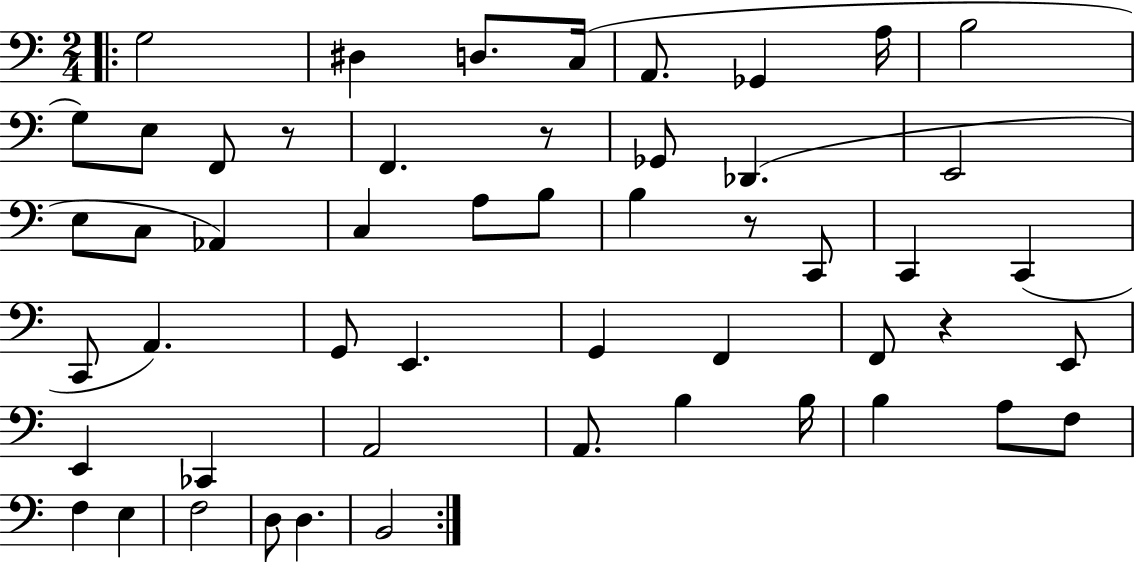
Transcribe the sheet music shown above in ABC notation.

X:1
T:
M:2/4
L:1/8
K:C clef=bass
|: G,4 | ^D,2 =D,3/2 (C,/2 | A,,3/2 _G,,2 A,/2 | B,4 |
G,) E, F,, z | F,,3 z | _G,, (_D,,3 | E,,4 |
E, C, _A,,2) | C,2 A, B, | B,2 z C,, | C,,2 (C,,2 |
C,, A,,3) | G,, E,,3 | G,,2 F,,2 | F,, z2 E,, |
E,,2 _C,,2 | A,,4 | A,,3/2 B,2 B,/2 | B,2 A, F, |
F,2 E,2 | F,4 | D, D,3 | B,,4 :|